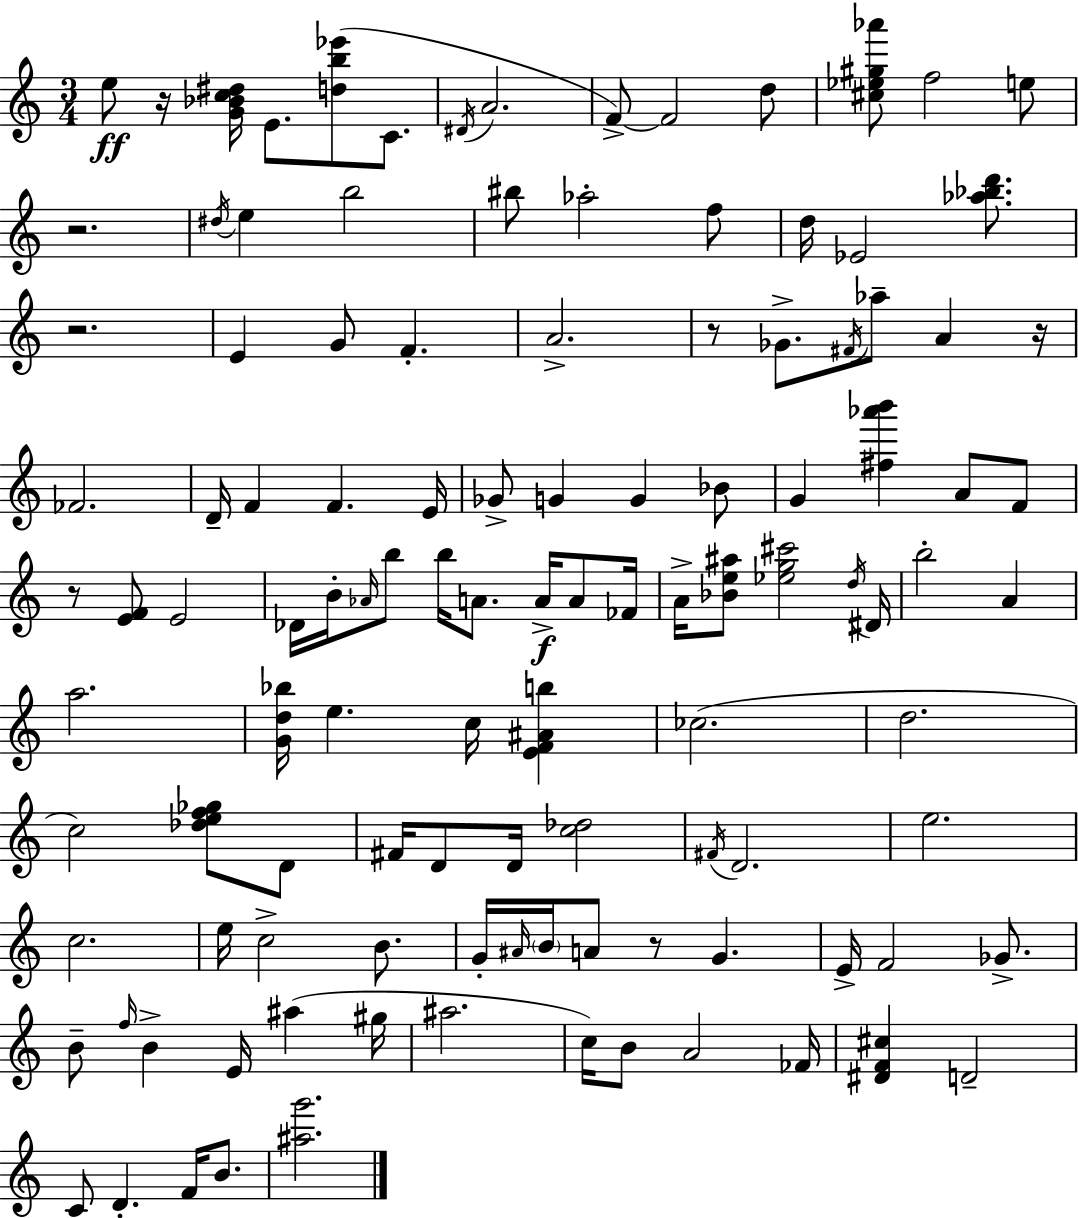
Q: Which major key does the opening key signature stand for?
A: C major